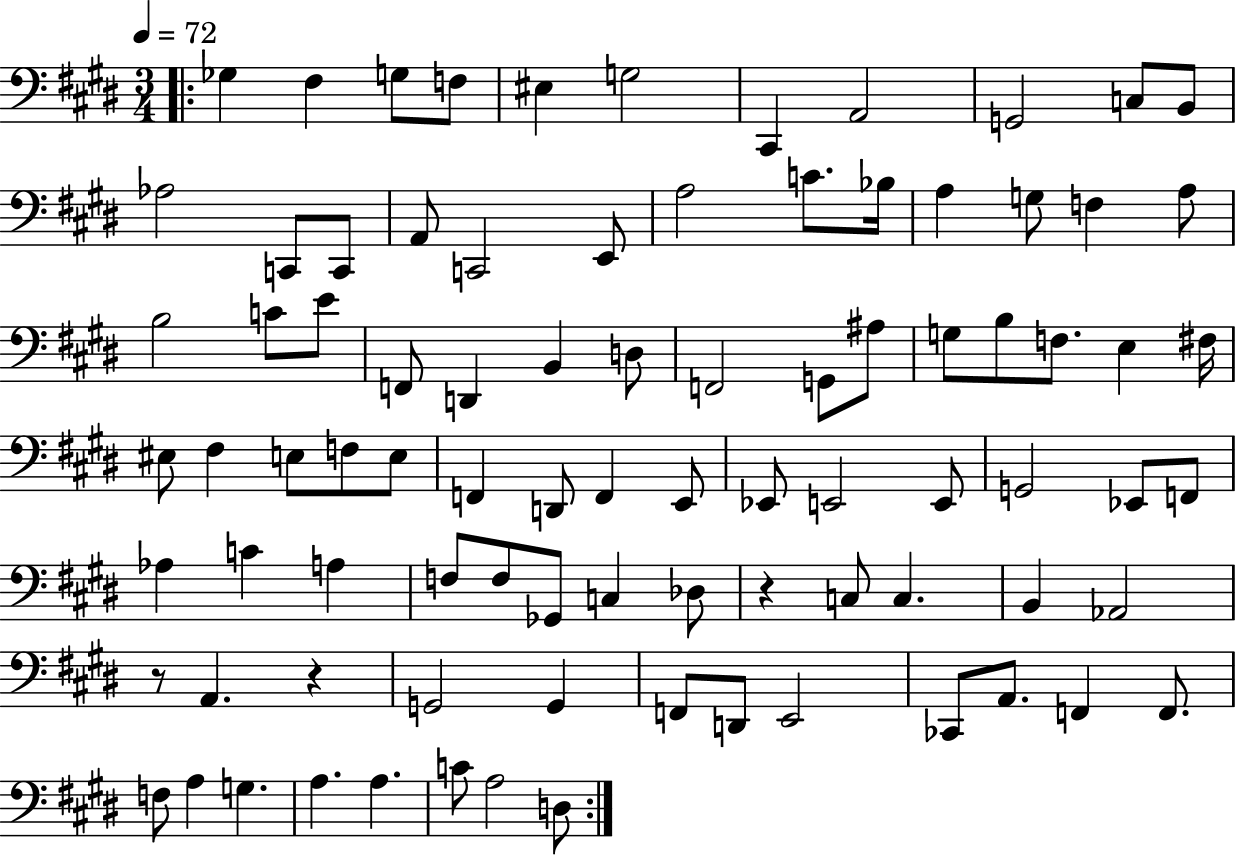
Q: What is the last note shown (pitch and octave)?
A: D3